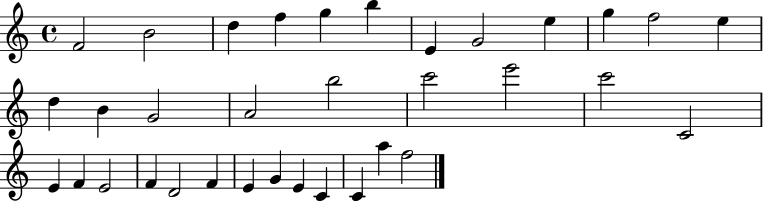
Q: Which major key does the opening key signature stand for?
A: C major